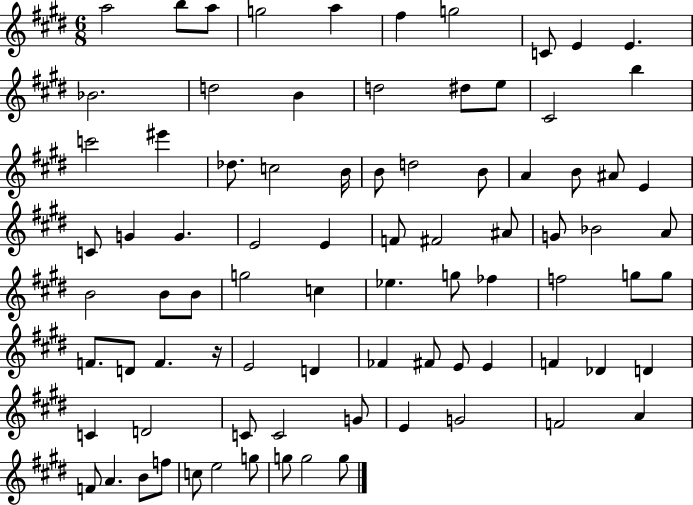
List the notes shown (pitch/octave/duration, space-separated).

A5/h B5/e A5/e G5/h A5/q F#5/q G5/h C4/e E4/q E4/q. Bb4/h. D5/h B4/q D5/h D#5/e E5/e C#4/h B5/q C6/h E#6/q Db5/e. C5/h B4/s B4/e D5/h B4/e A4/q B4/e A#4/e E4/q C4/e G4/q G4/q. E4/h E4/q F4/e F#4/h A#4/e G4/e Bb4/h A4/e B4/h B4/e B4/e G5/h C5/q Eb5/q. G5/e Fb5/q F5/h G5/e G5/e F4/e. D4/e F4/q. R/s E4/h D4/q Fb4/q F#4/e E4/e E4/q F4/q Db4/q D4/q C4/q D4/h C4/e C4/h G4/e E4/q G4/h F4/h A4/q F4/e A4/q. B4/e F5/e C5/e E5/h G5/e G5/e G5/h G5/e